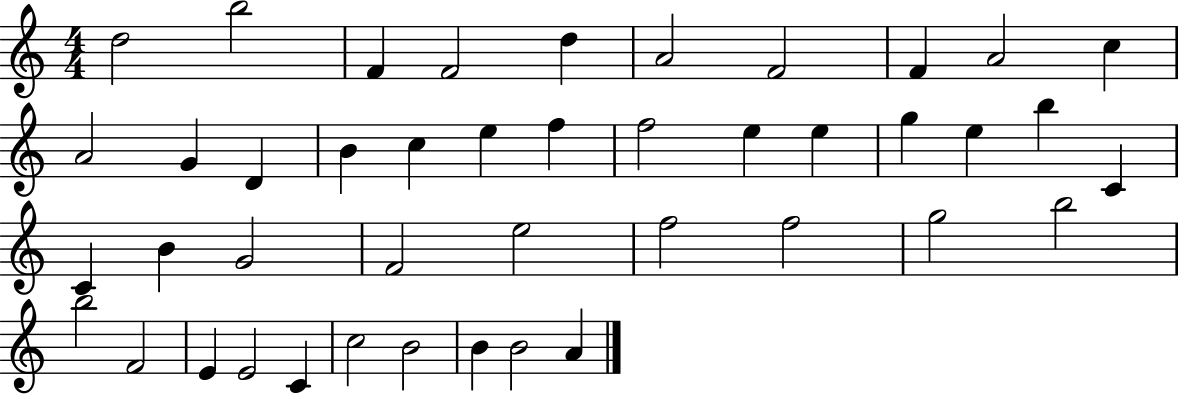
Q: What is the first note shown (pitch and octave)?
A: D5